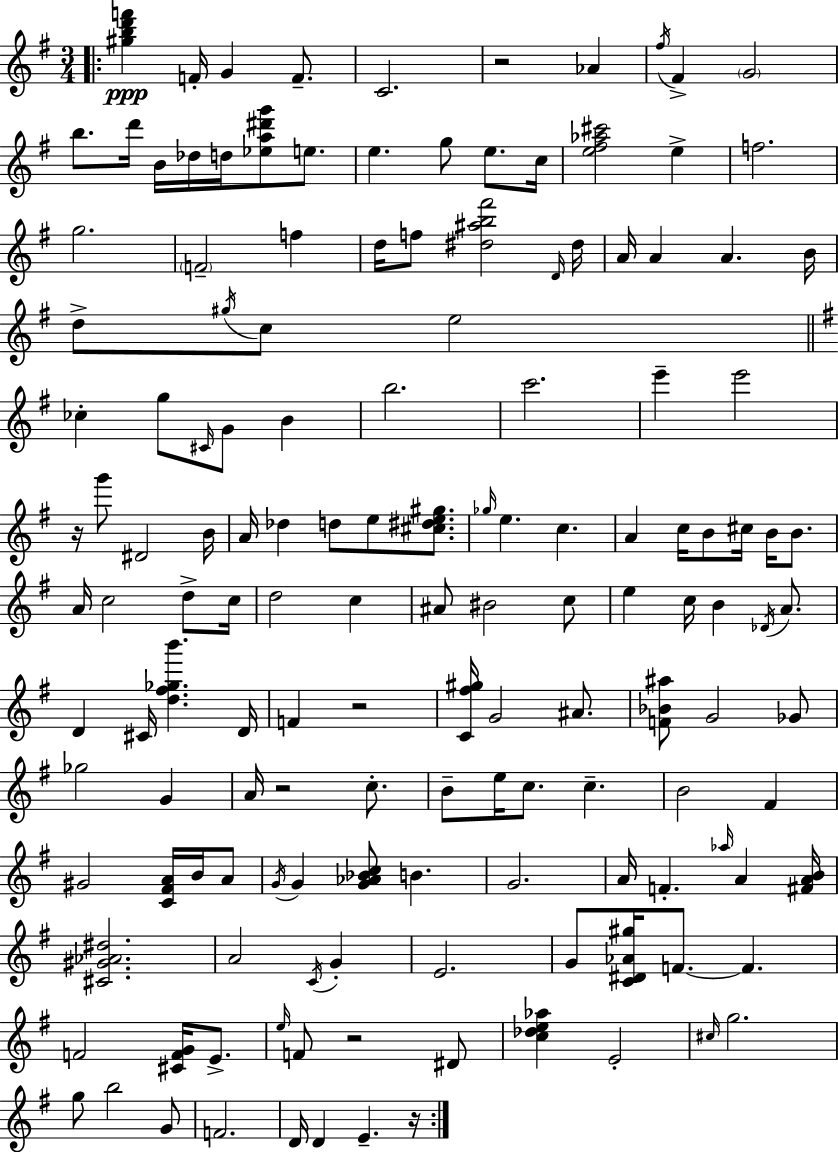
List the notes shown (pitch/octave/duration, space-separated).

[G#5,B5,D6,F6]/q F4/s G4/q F4/e. C4/h. R/h Ab4/q {F#5/s} F#4/q G4/h B5/e. D6/s B4/s Db5/s D5/s [Eb5,A5,D#6,G6]/e E5/e. E5/q. G5/e E5/e. C5/s [E5,F#5,Ab5,C#6]/h E5/q F5/h. G5/h. F4/h F5/q D5/s F5/e [D#5,A#5,B5,F#6]/h {D4/s} D#5/s A4/s A4/q A4/q. B4/s D5/e {G#5/s} C5/e E5/h Cb5/q G5/e {C#4/s} G4/e B4/q B5/h. C6/h. E6/q E6/h R/s G6/e D#4/h B4/s A4/s Db5/q D5/e E5/e [C#5,D#5,E5,G#5]/e. {Gb5/s} E5/q. C5/q. A4/q C5/s B4/e C#5/s B4/s B4/e. A4/s C5/h D5/e C5/s D5/h C5/q A#4/e B#4/h C5/e E5/q C5/s B4/q {Db4/s} A4/e. D4/q C#4/s [D5,F#5,Gb5,B6]/q. D4/s F4/q R/h [C4,F#5,G#5]/s G4/h A#4/e. [F4,Bb4,A#5]/e G4/h Gb4/e Gb5/h G4/q A4/s R/h C5/e. B4/e E5/s C5/e. C5/q. B4/h F#4/q G#4/h [C4,F#4,A4]/s B4/s A4/e {G4/s} G4/q [G4,Ab4,Bb4,C5]/e B4/q. G4/h. A4/s F4/q. {Ab5/s} A4/q [F#4,A4,B4]/s [C#4,G#4,Ab4,D#5]/h. A4/h {C4/s} G4/q E4/h. G4/e [C4,D#4,Ab4,G#5]/s F4/e. F4/q. F4/h [C#4,F4,G4]/s E4/e. {E5/s} F4/e R/h D#4/e [C5,Db5,E5,Ab5]/q E4/h {C#5/s} G5/h. G5/e B5/h G4/e F4/h. D4/s D4/q E4/q. R/s